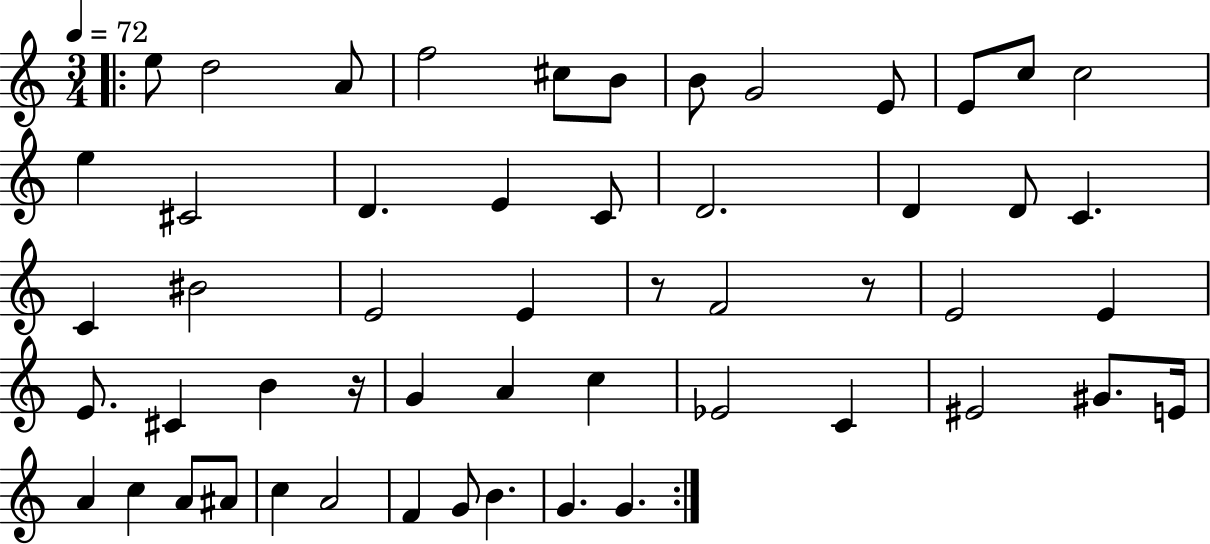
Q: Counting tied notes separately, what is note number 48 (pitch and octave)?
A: B4